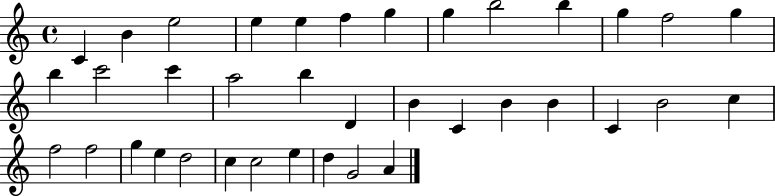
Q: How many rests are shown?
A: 0